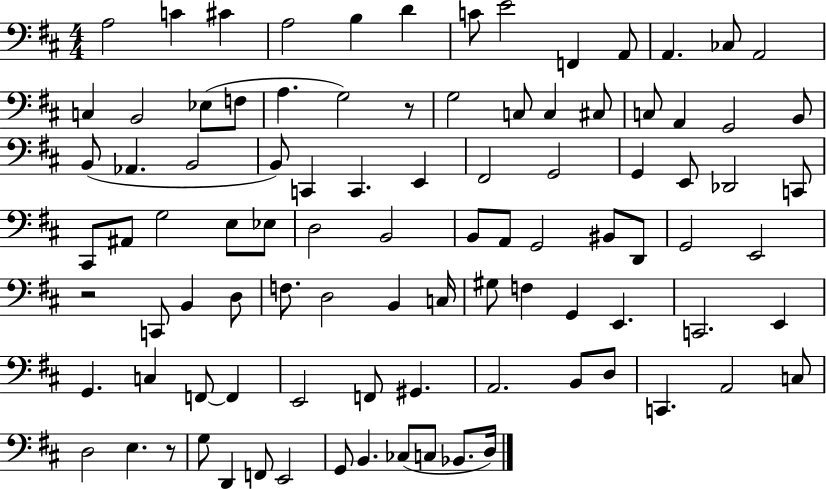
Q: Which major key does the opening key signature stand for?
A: D major